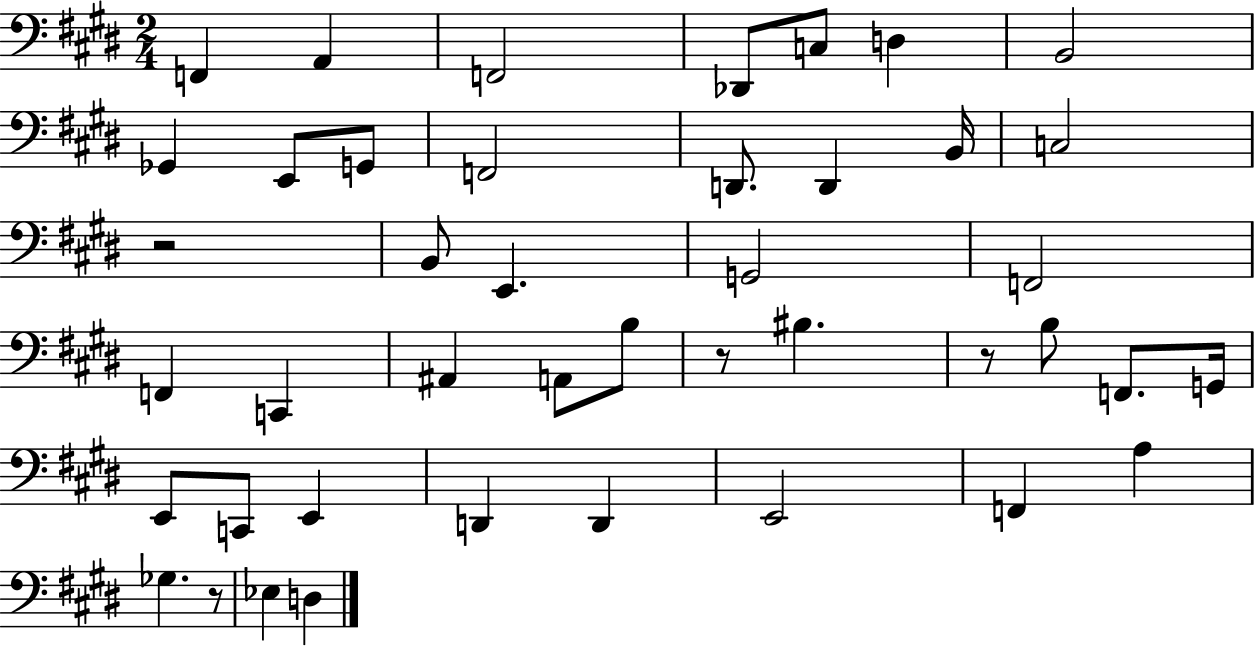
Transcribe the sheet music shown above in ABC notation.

X:1
T:
M:2/4
L:1/8
K:E clef=bass
=F,,2 A,,2 | =F,,4 | _D,, =C, =D,2 | B,,4 |
_G,,2 E,, =G,, | =F,,4 | =D,,3/2 =D,,2 B,,/2 | =C,4 |
z4 | B,, E,,3 | =G,,4 | =F,,4 |
=F,,2 =C,,2 | ^A,,2 =A,, B, | z ^B,3 | z B, =F,,3/2 =G,,/2 |
E,, =C,, E,,2 | =D,,2 =D,,2 | E,,4 | =F,,2 A,2 |
_G,3 z | _E,2 =D,2 |]